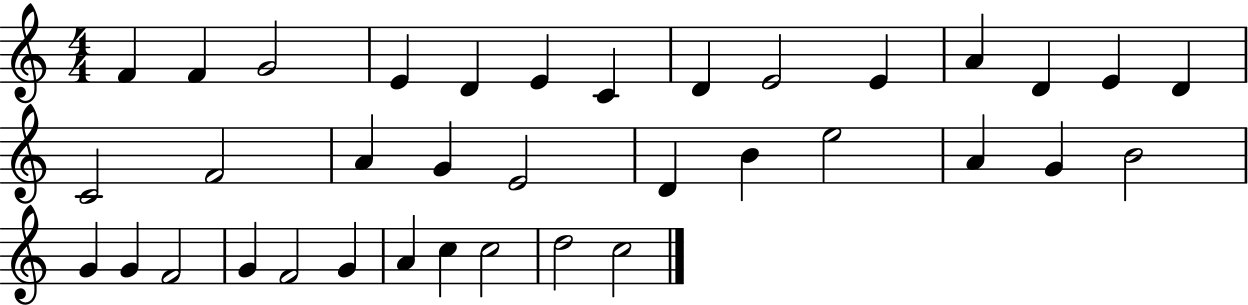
X:1
T:
M:4/4
L:1/8
K:C
F2 F2 G4 | E2 D2 E2 C2 | D2 E4 E2 | A2 D2 E2 D2 |
C4 F4 | A2 G2 E4 | D2 B2 e4 | A2 G2 B4 |
G2 G2 F4 | G2 F4 G2 | A2 c2 c4 | d4 c4 |]